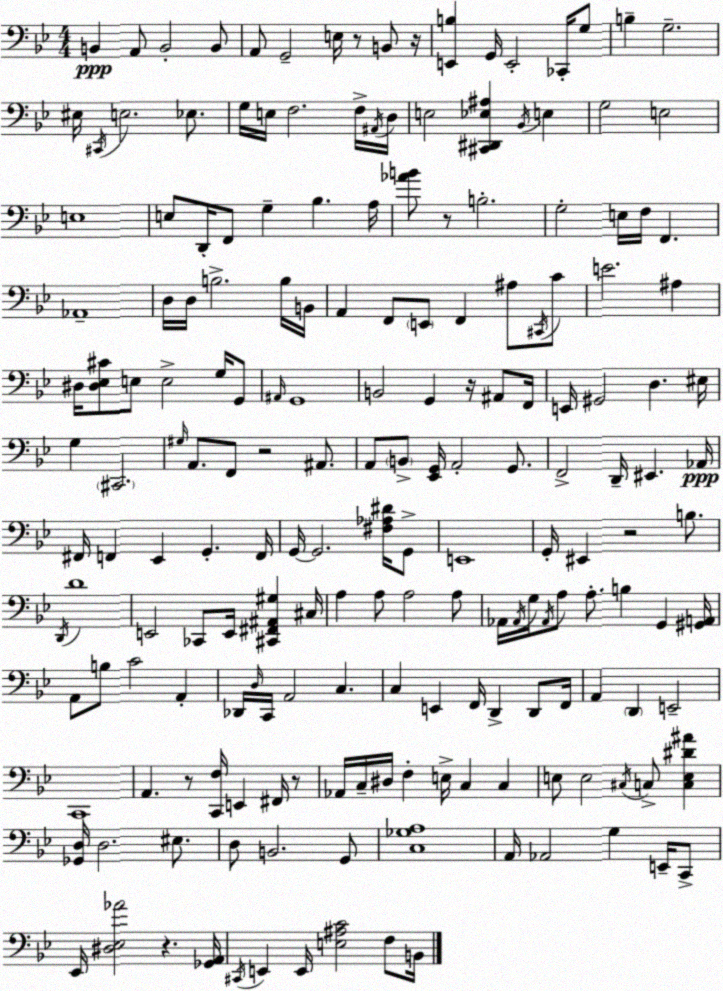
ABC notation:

X:1
T:
M:4/4
L:1/8
K:Bb clef=bass
!ppp!=B,,2 A,, .=B,,4 =B,, | A,, !tenuto!G,,4 =E,/2 z =B,, z/2 | [=E,,=B,]2 G,,/2 .=E,,4 ._C,,/2 G, | !tenuto!=B,2 !tenuto!G,6 |
^E,/2 {/^C,,/2} =E,6 _E,3/2 | G,/2 =E,/2 F,6 !accent!F,/2 {/^A,,/2} D,/2 | =E,4 [^C,,^D,,_E,^A,]2 {/B,,/2} =E,2 | G,4 =E,4 |
=E,8 | =E, .D,,/2 F,, !tenuto!G,2 B,3 A,/2 | [_A=B] z .=B,6 | .G,4 =E,/2 F,/2 F,,3 |
!tenuto!_A,,8 | D,/2 D,/2 !accent!=B,6 =B,/2 =B,,/2 | A,,2 F,, =E,, F,,2 ^A, {/^C,,/2} =C | =E6 ^A,2 |
^D,/2 [^D,E,^C] =E, !accent!=E,4 G,/2 G,, | {^A,,/2} G,,8 | =B,,4 G,,2 z/2 ^A,, F,,/2 | =E,,/2 ^G,,4 D,3 ^E,/2 |
G,2 ^C,,6 | {^G,/2} A,,3/2 F,, z4 ^A,,3/2 | A,, !accent!=B,, [E,,G,,]/2 .A,,4 G,,3/2 | !accent!F,,4 !tenuto!D,,/2 ^E,,3 !ppp!_A,,/2 |
^F,,/2 =F,,2 E,,2 .G,,3 =F,,/2 | G,,/2- G,,6 [^F,_A,^D]/2 !accent!G,, | =E,,8 | .G,,/2 ^E,,2 z4 =B,3/2 |
{/D,,/2} D8 | =E,,4 _C,, =E,,/2 [^C,,^F,,^A,,^G,]2 ^C,/2 | A,2 A, A,4 A, | _A,,/2 {/_A,,/2} G,/2 {/_A,,/2} =A, .=A,3/2 =B,2 G,,2 [^G,,=A,,]/2 |
A,, =B, C4 .A,,2 | _D,,/2 {=D,/2} C,,/2 A,,4 C,3 | C,2 =E,,2 F,,/2 !accent!D,,2 D,, F,,/2 | A,,2 D,,2 !tenuto!=E,,4 |
C,,8 | A,,3 z [C,,F,]/2 =E,,2 ^F,,/2 z | _A,,/2 !tenuto!C,/2 ^D,/2 .F,2 !accent!=E,/2 C,2 C,2 | =E, =E,4 {/^C,/2} !accent!=C, [=C,=E,^D^A]2 |
[_G,,D,]/2 D,6 ^E,3/2 | D, =B,,6 G,, | [C,_G,A,]8 | A,,/2 _A,,4 G,2 !tenuto!=E,,/2 !accent!C,, |
E,,/2 [^D,E,_A]4 z3 [_G,,=A,,]/2 | {/^C,,/2} =E,,2 =E,,/2 [=E,^A,=C]4 F, =B,,/2 |]